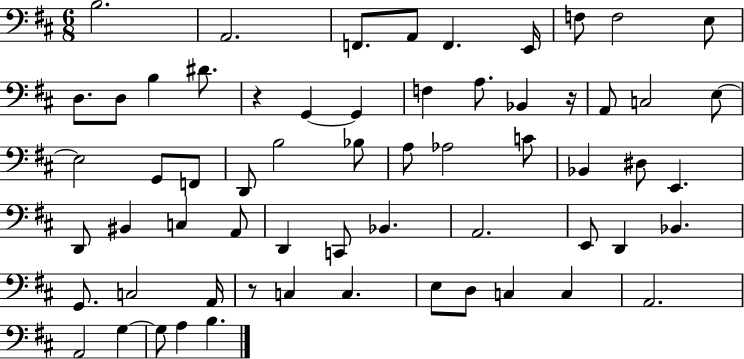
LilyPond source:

{
  \clef bass
  \numericTimeSignature
  \time 6/8
  \key d \major
  b2. | a,2. | f,8. a,8 f,4. e,16 | f8 f2 e8 | \break d8. d8 b4 dis'8. | r4 g,4~ g,4 | f4 a8. bes,4 r16 | a,8 c2 e8~ | \break e2 g,8 f,8 | d,8 b2 bes8 | a8 aes2 c'8 | bes,4 dis8 e,4. | \break d,8 bis,4 c4 a,8 | d,4 c,8 bes,4. | a,2. | e,8 d,4 bes,4. | \break g,8. c2 a,16 | r8 c4 c4. | e8 d8 c4 c4 | a,2. | \break a,2 g4~ | g8 a4 b4. | \bar "|."
}